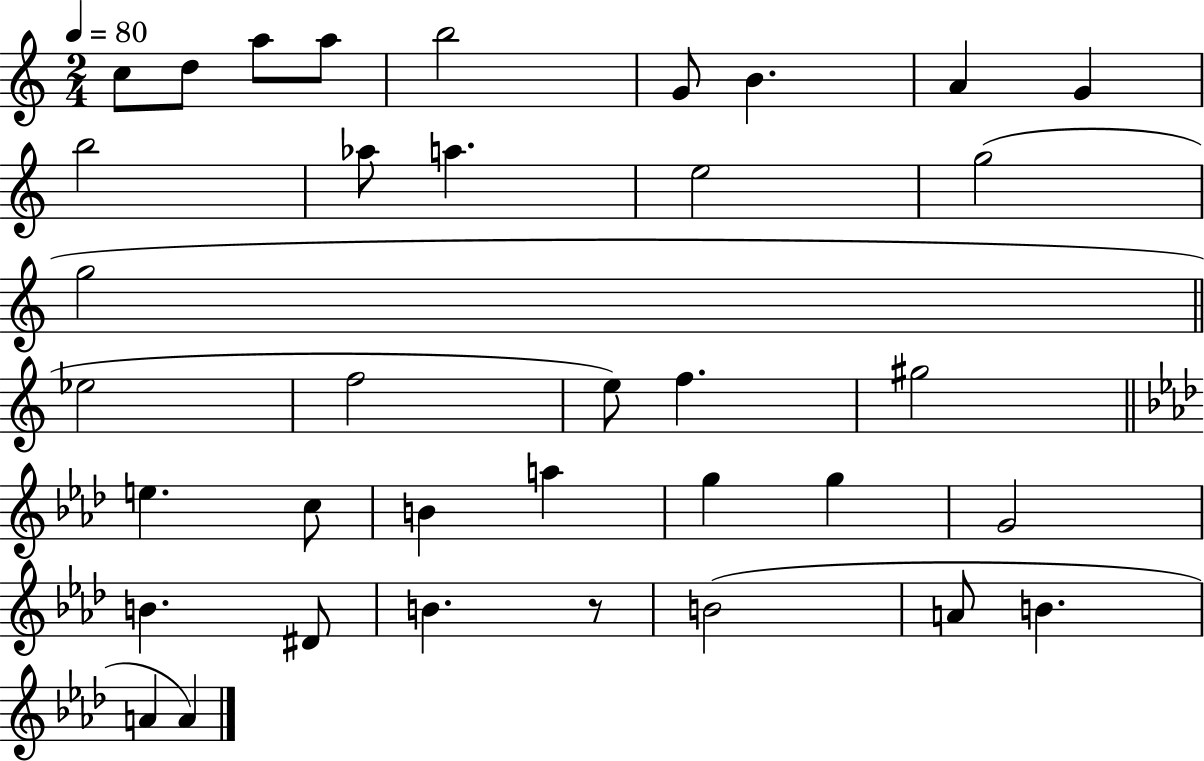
{
  \clef treble
  \numericTimeSignature
  \time 2/4
  \key c \major
  \tempo 4 = 80
  c''8 d''8 a''8 a''8 | b''2 | g'8 b'4. | a'4 g'4 | \break b''2 | aes''8 a''4. | e''2 | g''2( | \break g''2 | \bar "||" \break \key c \major ees''2 | f''2 | e''8) f''4. | gis''2 | \break \bar "||" \break \key aes \major e''4. c''8 | b'4 a''4 | g''4 g''4 | g'2 | \break b'4. dis'8 | b'4. r8 | b'2( | a'8 b'4. | \break a'4 a'4) | \bar "|."
}